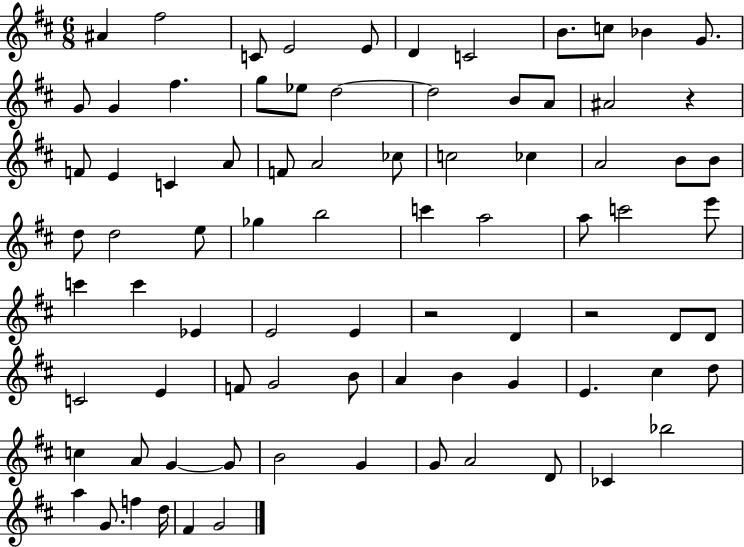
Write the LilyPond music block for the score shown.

{
  \clef treble
  \numericTimeSignature
  \time 6/8
  \key d \major
  ais'4 fis''2 | c'8 e'2 e'8 | d'4 c'2 | b'8. c''8 bes'4 g'8. | \break g'8 g'4 fis''4. | g''8 ees''8 d''2~ | d''2 b'8 a'8 | ais'2 r4 | \break f'8 e'4 c'4 a'8 | f'8 a'2 ces''8 | c''2 ces''4 | a'2 b'8 b'8 | \break d''8 d''2 e''8 | ges''4 b''2 | c'''4 a''2 | a''8 c'''2 e'''8 | \break c'''4 c'''4 ees'4 | e'2 e'4 | r2 d'4 | r2 d'8 d'8 | \break c'2 e'4 | f'8 g'2 b'8 | a'4 b'4 g'4 | e'4. cis''4 d''8 | \break c''4 a'8 g'4~ g'8 | b'2 g'4 | g'8 a'2 d'8 | ces'4 bes''2 | \break a''4 g'8. f''4 d''16 | fis'4 g'2 | \bar "|."
}